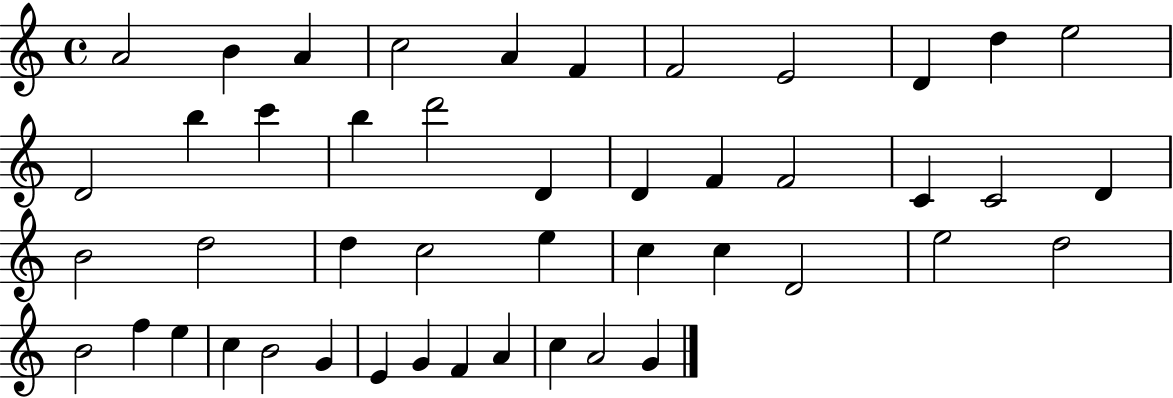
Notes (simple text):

A4/h B4/q A4/q C5/h A4/q F4/q F4/h E4/h D4/q D5/q E5/h D4/h B5/q C6/q B5/q D6/h D4/q D4/q F4/q F4/h C4/q C4/h D4/q B4/h D5/h D5/q C5/h E5/q C5/q C5/q D4/h E5/h D5/h B4/h F5/q E5/q C5/q B4/h G4/q E4/q G4/q F4/q A4/q C5/q A4/h G4/q